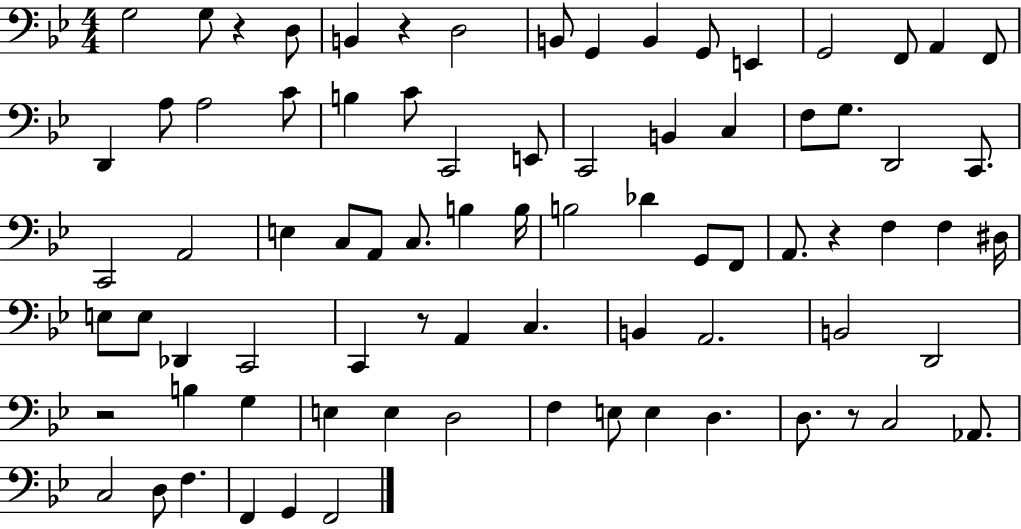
{
  \clef bass
  \numericTimeSignature
  \time 4/4
  \key bes \major
  g2 g8 r4 d8 | b,4 r4 d2 | b,8 g,4 b,4 g,8 e,4 | g,2 f,8 a,4 f,8 | \break d,4 a8 a2 c'8 | b4 c'8 c,2 e,8 | c,2 b,4 c4 | f8 g8. d,2 c,8. | \break c,2 a,2 | e4 c8 a,8 c8. b4 b16 | b2 des'4 g,8 f,8 | a,8. r4 f4 f4 dis16 | \break e8 e8 des,4 c,2 | c,4 r8 a,4 c4. | b,4 a,2. | b,2 d,2 | \break r2 b4 g4 | e4 e4 d2 | f4 e8 e4 d4. | d8. r8 c2 aes,8. | \break c2 d8 f4. | f,4 g,4 f,2 | \bar "|."
}